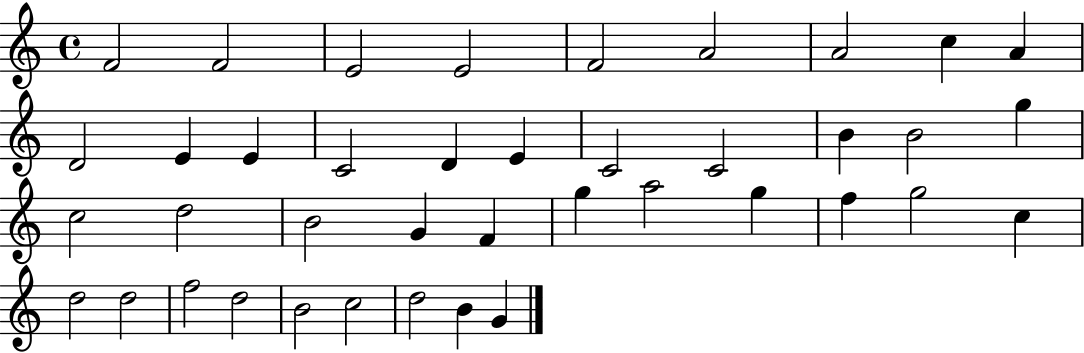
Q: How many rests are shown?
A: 0